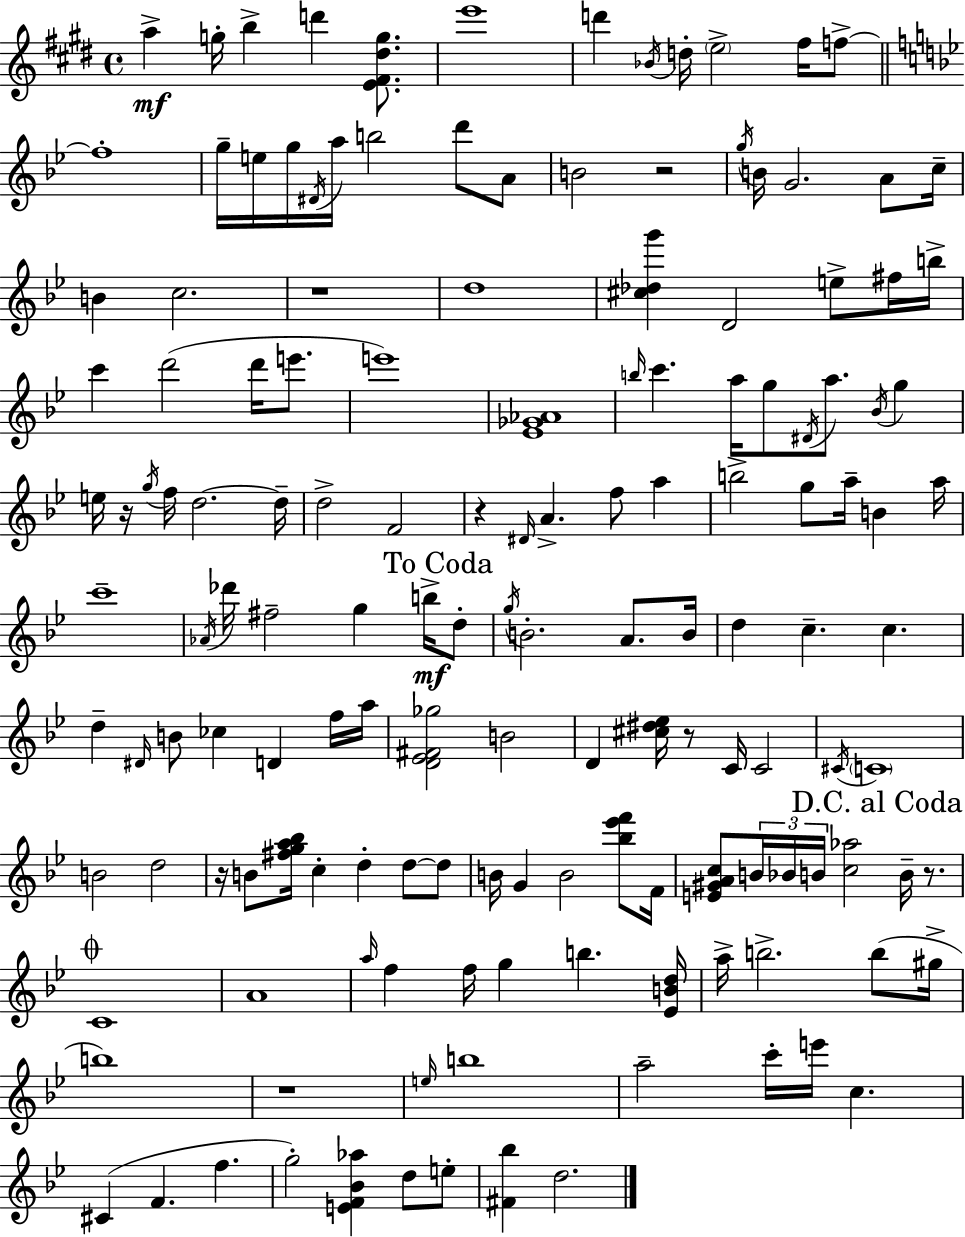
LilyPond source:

{
  \clef treble
  \time 4/4
  \defaultTimeSignature
  \key e \major
  a''4->\mf g''16-. b''4-> d'''4 <e' fis' dis'' g''>8. | e'''1 | d'''4 \acciaccatura { bes'16 } d''16-. \parenthesize e''2-> fis''16 f''8->~ | \bar "||" \break \key g \minor f''1-. | g''16-- e''16 g''16 \acciaccatura { dis'16 } a''16 b''2 d'''8 a'8 | b'2 r2 | \acciaccatura { g''16 } b'16 g'2. a'8 c''16-- | \break b'4 c''2. | r1 | d''1 | <cis'' des'' g'''>4 d'2 e''8-> fis''16 b''16-> | \break c'''4 d'''2( d'''16 e'''8. | e'''1) | <ees' ges' aes'>1 | \grace { b''16 } c'''4. a''16 g''8 \acciaccatura { dis'16 } a''8. \acciaccatura { bes'16 } g''4 | \break e''16 r16 \acciaccatura { g''16 } f''16 d''2.~ d''16-- | d''2-> f'2 | r4 \grace { dis'16 } a'4.-> f''8 a''4 | b''2-> g''8 a''16-- b'4 a''16 | \break c'''1-- | \acciaccatura { aes'16 } des'''16 fis''2-- g''4 b''16->\mf d''8-. | \once \override Score.RehearsalMark.break-visibility = #begin-of-line-invisible \once \override Score.RehearsalMark.self-alignment-X = #RIGHT \mark "To Coda" \acciaccatura { g''16 } b'2.-. a'8. b'16 | d''4 c''4.-- c''4. | \break d''4-- \grace { dis'16 } b'8 ces''4 d'4 f''16 a''16 | <d' ees' fis' ges''>2 b'2 | d'4 <cis'' dis'' ees''>16 r8 c'16 c'2 | \acciaccatura { cis'16 } \parenthesize c'1 | \break b'2 d''2 | r16 b'8 <fis'' g'' a'' bes''>16 c''4-. d''4-. d''8~ d''8 | b'16 g'4 b'2 <bes'' ees''' f'''>8 f'16 | <e' gis' a' c''>8 \tuplet 3/2 { b'16 bes'16 b'16 } <c'' aes''>2 b'16-- r8. | \break \once \override Score.RehearsalMark.break-visibility = #begin-of-line-invisible \once \override Score.RehearsalMark.self-alignment-X = #RIGHT \mark "D.C. al Coda" <>^\markup { \musicglyph "scripts.coda" } c'1 | a'1 | \grace { a''16 } f''4 f''16 g''4 b''4. <ees' b' d''>16 | a''16-> b''2.-> b''8( gis''16-> | \break b''1) | r1 | \grace { e''16 } b''1 | a''2-- c'''16-. e'''16 c''4. | \break cis'4( f'4. f''4. | g''2-.) <e' f' bes' aes''>4 d''8 e''8-. | <fis' bes''>4 d''2. | \bar "|."
}